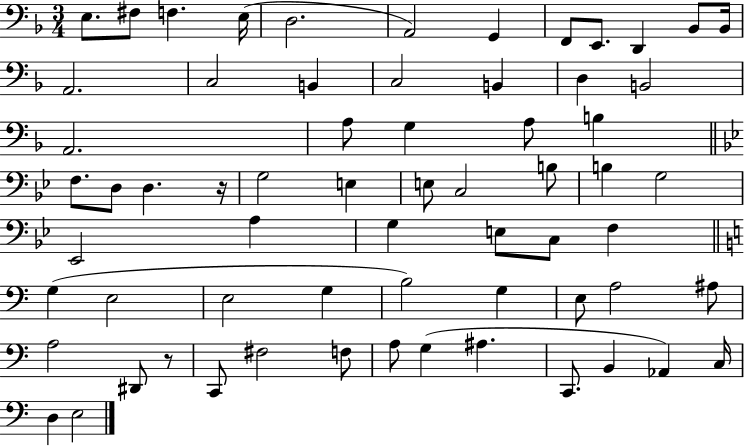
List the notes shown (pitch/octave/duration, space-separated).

E3/e. F#3/e F3/q. E3/s D3/h. A2/h G2/q F2/e E2/e. D2/q Bb2/e Bb2/s A2/h. C3/h B2/q C3/h B2/q D3/q B2/h A2/h. A3/e G3/q A3/e B3/q F3/e. D3/e D3/q. R/s G3/h E3/q E3/e C3/h B3/e B3/q G3/h Eb2/h A3/q G3/q E3/e C3/e F3/q G3/q E3/h E3/h G3/q B3/h G3/q E3/e A3/h A#3/e A3/h D#2/e R/e C2/e F#3/h F3/e A3/e G3/q A#3/q. C2/e. B2/q Ab2/q C3/s D3/q E3/h